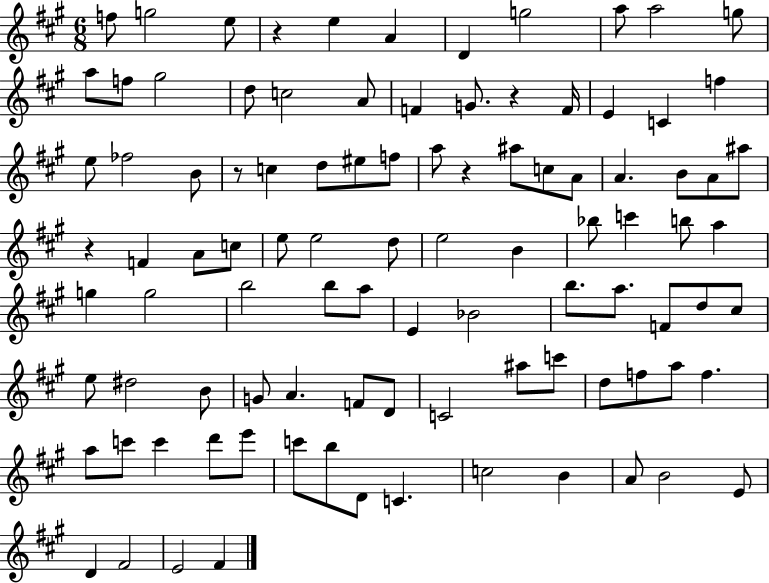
F5/e G5/h E5/e R/q E5/q A4/q D4/q G5/h A5/e A5/h G5/e A5/e F5/e G#5/h D5/e C5/h A4/e F4/q G4/e. R/q F4/s E4/q C4/q F5/q E5/e Fb5/h B4/e R/e C5/q D5/e E#5/e F5/e A5/e R/q A#5/e C5/e A4/e A4/q. B4/e A4/e A#5/e R/q F4/q A4/e C5/e E5/e E5/h D5/e E5/h B4/q Bb5/e C6/q B5/e A5/q G5/q G5/h B5/h B5/e A5/e E4/q Bb4/h B5/e. A5/e. F4/e D5/e C#5/e E5/e D#5/h B4/e G4/e A4/q. F4/e D4/e C4/h A#5/e C6/e D5/e F5/e A5/e F5/q. A5/e C6/e C6/q D6/e E6/e C6/e B5/e D4/e C4/q. C5/h B4/q A4/e B4/h E4/e D4/q F#4/h E4/h F#4/q